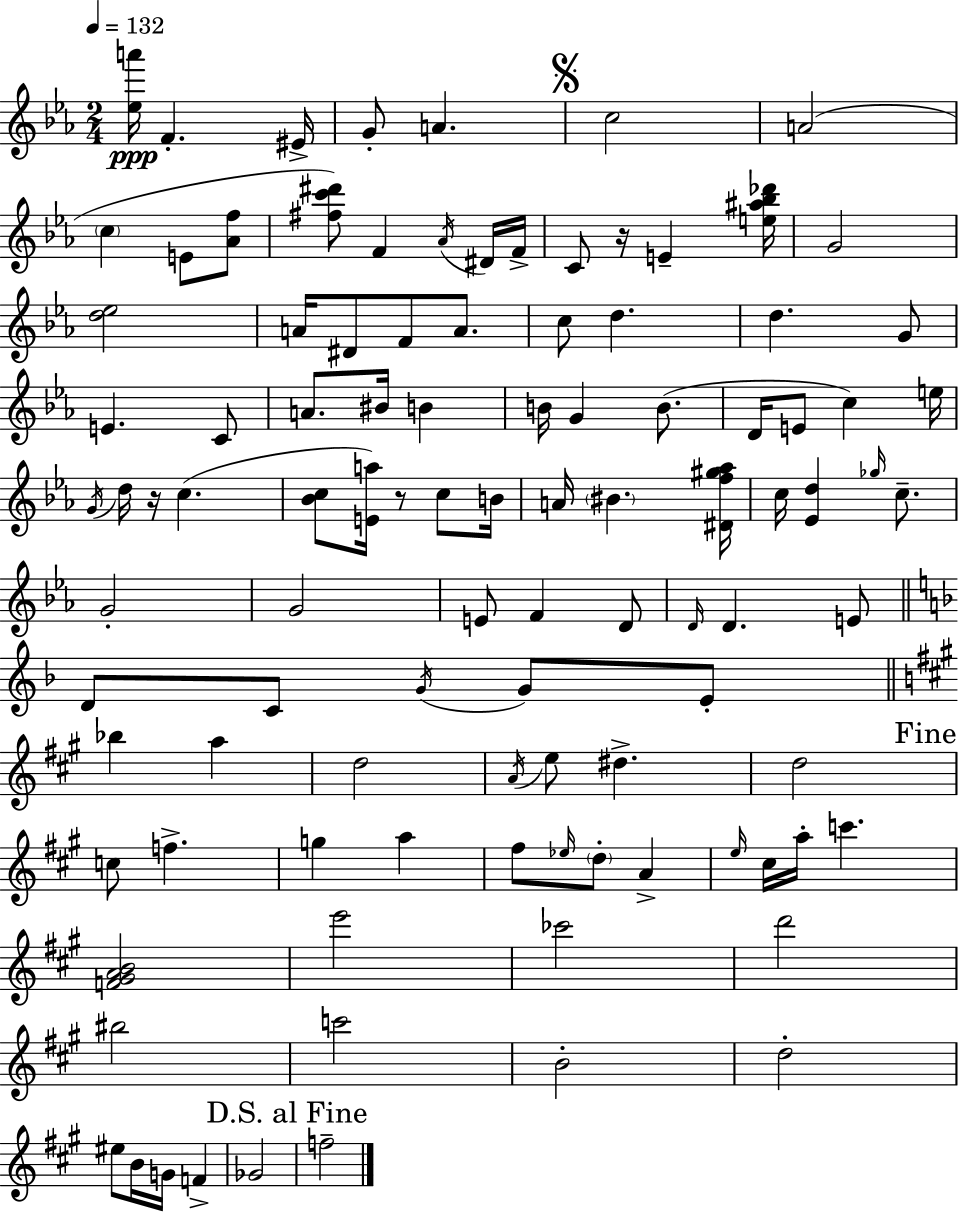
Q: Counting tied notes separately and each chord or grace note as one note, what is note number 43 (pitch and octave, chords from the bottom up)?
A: C5